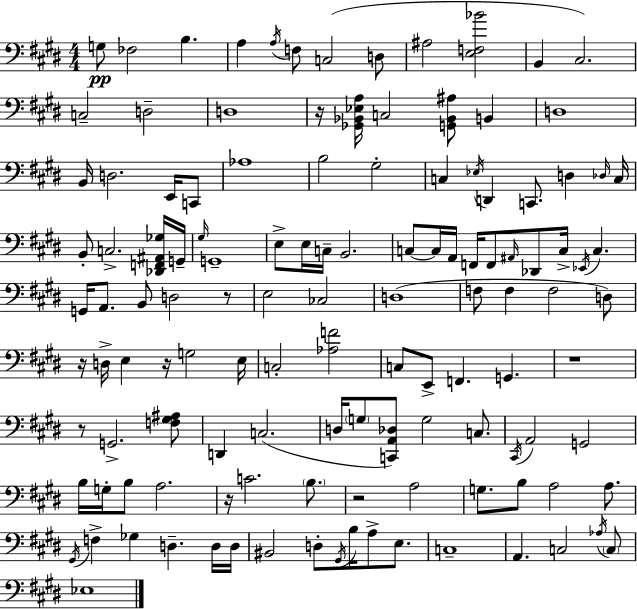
{
  \clef bass
  \numericTimeSignature
  \time 4/4
  \key e \major
  g8\pp fes2 b4. | a4 \acciaccatura { a16 } f8 c2( d8 | ais2 <e f bes'>2 | b,4 cis2.) | \break c2-- d2-- | d1 | r16 <ges, bes, ees a>16 c2 <g, bes, ais>8 b,4 | d1 | \break b,16 d2. e,16 c,8 | aes1 | b2 gis2-. | c4 \acciaccatura { ees16 } d,4 c,8. d4 \grace { des16 } c16 | \break b,8-. c2.-> <des, f, ais, ges>16 g,16-- | \grace { gis16 } g,1-- | e8-> e16 c16-- b,2. | c8~ c16 a,16 f,16 f,8 \grace { ais,16 } des,8 c16-> \acciaccatura { ees,16 } c4. | \break g,16 a,8. b,8 d2 r8 | e2 ces2 | d1( | f8 f4 f2 d8) | \break r16 d16-> e4 r16 g2 e16 | c2-. <aes f'>2 | c8 e,8-> f,4. g,4. | r1 | \break r8 g,2.-> <f gis ais>8 | d,4 c2.( | d16 \parenthesize g8 <c, a, des>8) g2 c8. | \acciaccatura { cis,16 } a,2 g,2 | \break b16 g16-. b8 a2. | r16 c'2. \parenthesize b8. | r2 a2 | g8. b8 a2 a8. | \break \acciaccatura { gis,16 } f4-> ges4 d4.-- d16 d16 | bis,2 d8-. \acciaccatura { gis,16 } b16 a8-> e8. | c1-- | a,4. c2 \acciaccatura { aes16 } \parenthesize c8 | \break ees1 | \bar "|."
}